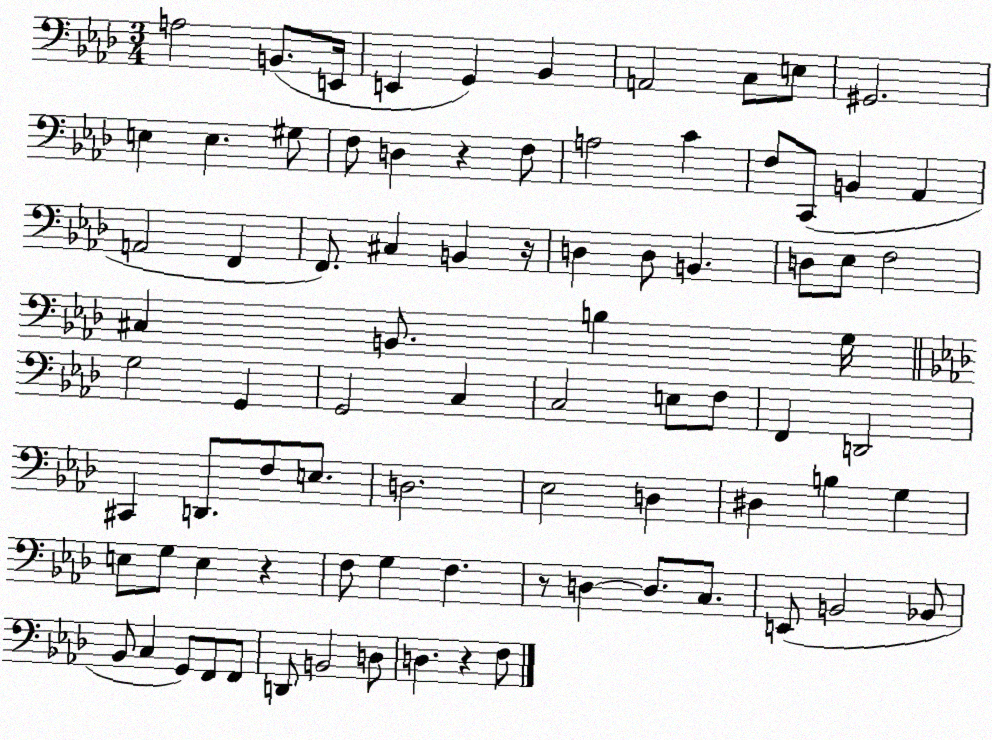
X:1
T:
M:3/4
L:1/8
K:Ab clef=bass
=A,4 (=B,,3/2 =E,,/2 | =E,,2 G,,2) B,,2 | =A,,4 C, =E, | ^G,,6 |
=E,2 =E,3 ^G, | F, =D,2 z2 F, | =A,4 C2 | F, (C,, =B,,2 A,,2 |
=A,,4 F,,2 | F,,3/2) ^C,2 =B,,2 z/2 | =D,2 =D, =B,,3 | =D, E, F,4 |
^C,2 =B,,3/2 =B,2 G,/2 ||
K:Ab clef=bass
G,4 G,,2 | G,,4 C,2 | C,4 =E, F, | F,,2 =D,,4 |
^C,,2 =D,,3/2 F, =E,3/2 | =D,6 | E,4 =D,2 | ^D,2 =B,2 G,2 |
=E, G, =E,2 z2 | F, G,2 F,3 | z =D,2- =D,3/2 C,3/2 | (=E,, =B,,4 _B,, |
B,, C,2 G,,) F,, F,, | =D,, =B,,4 =D, | =D,3 z2 F, |]